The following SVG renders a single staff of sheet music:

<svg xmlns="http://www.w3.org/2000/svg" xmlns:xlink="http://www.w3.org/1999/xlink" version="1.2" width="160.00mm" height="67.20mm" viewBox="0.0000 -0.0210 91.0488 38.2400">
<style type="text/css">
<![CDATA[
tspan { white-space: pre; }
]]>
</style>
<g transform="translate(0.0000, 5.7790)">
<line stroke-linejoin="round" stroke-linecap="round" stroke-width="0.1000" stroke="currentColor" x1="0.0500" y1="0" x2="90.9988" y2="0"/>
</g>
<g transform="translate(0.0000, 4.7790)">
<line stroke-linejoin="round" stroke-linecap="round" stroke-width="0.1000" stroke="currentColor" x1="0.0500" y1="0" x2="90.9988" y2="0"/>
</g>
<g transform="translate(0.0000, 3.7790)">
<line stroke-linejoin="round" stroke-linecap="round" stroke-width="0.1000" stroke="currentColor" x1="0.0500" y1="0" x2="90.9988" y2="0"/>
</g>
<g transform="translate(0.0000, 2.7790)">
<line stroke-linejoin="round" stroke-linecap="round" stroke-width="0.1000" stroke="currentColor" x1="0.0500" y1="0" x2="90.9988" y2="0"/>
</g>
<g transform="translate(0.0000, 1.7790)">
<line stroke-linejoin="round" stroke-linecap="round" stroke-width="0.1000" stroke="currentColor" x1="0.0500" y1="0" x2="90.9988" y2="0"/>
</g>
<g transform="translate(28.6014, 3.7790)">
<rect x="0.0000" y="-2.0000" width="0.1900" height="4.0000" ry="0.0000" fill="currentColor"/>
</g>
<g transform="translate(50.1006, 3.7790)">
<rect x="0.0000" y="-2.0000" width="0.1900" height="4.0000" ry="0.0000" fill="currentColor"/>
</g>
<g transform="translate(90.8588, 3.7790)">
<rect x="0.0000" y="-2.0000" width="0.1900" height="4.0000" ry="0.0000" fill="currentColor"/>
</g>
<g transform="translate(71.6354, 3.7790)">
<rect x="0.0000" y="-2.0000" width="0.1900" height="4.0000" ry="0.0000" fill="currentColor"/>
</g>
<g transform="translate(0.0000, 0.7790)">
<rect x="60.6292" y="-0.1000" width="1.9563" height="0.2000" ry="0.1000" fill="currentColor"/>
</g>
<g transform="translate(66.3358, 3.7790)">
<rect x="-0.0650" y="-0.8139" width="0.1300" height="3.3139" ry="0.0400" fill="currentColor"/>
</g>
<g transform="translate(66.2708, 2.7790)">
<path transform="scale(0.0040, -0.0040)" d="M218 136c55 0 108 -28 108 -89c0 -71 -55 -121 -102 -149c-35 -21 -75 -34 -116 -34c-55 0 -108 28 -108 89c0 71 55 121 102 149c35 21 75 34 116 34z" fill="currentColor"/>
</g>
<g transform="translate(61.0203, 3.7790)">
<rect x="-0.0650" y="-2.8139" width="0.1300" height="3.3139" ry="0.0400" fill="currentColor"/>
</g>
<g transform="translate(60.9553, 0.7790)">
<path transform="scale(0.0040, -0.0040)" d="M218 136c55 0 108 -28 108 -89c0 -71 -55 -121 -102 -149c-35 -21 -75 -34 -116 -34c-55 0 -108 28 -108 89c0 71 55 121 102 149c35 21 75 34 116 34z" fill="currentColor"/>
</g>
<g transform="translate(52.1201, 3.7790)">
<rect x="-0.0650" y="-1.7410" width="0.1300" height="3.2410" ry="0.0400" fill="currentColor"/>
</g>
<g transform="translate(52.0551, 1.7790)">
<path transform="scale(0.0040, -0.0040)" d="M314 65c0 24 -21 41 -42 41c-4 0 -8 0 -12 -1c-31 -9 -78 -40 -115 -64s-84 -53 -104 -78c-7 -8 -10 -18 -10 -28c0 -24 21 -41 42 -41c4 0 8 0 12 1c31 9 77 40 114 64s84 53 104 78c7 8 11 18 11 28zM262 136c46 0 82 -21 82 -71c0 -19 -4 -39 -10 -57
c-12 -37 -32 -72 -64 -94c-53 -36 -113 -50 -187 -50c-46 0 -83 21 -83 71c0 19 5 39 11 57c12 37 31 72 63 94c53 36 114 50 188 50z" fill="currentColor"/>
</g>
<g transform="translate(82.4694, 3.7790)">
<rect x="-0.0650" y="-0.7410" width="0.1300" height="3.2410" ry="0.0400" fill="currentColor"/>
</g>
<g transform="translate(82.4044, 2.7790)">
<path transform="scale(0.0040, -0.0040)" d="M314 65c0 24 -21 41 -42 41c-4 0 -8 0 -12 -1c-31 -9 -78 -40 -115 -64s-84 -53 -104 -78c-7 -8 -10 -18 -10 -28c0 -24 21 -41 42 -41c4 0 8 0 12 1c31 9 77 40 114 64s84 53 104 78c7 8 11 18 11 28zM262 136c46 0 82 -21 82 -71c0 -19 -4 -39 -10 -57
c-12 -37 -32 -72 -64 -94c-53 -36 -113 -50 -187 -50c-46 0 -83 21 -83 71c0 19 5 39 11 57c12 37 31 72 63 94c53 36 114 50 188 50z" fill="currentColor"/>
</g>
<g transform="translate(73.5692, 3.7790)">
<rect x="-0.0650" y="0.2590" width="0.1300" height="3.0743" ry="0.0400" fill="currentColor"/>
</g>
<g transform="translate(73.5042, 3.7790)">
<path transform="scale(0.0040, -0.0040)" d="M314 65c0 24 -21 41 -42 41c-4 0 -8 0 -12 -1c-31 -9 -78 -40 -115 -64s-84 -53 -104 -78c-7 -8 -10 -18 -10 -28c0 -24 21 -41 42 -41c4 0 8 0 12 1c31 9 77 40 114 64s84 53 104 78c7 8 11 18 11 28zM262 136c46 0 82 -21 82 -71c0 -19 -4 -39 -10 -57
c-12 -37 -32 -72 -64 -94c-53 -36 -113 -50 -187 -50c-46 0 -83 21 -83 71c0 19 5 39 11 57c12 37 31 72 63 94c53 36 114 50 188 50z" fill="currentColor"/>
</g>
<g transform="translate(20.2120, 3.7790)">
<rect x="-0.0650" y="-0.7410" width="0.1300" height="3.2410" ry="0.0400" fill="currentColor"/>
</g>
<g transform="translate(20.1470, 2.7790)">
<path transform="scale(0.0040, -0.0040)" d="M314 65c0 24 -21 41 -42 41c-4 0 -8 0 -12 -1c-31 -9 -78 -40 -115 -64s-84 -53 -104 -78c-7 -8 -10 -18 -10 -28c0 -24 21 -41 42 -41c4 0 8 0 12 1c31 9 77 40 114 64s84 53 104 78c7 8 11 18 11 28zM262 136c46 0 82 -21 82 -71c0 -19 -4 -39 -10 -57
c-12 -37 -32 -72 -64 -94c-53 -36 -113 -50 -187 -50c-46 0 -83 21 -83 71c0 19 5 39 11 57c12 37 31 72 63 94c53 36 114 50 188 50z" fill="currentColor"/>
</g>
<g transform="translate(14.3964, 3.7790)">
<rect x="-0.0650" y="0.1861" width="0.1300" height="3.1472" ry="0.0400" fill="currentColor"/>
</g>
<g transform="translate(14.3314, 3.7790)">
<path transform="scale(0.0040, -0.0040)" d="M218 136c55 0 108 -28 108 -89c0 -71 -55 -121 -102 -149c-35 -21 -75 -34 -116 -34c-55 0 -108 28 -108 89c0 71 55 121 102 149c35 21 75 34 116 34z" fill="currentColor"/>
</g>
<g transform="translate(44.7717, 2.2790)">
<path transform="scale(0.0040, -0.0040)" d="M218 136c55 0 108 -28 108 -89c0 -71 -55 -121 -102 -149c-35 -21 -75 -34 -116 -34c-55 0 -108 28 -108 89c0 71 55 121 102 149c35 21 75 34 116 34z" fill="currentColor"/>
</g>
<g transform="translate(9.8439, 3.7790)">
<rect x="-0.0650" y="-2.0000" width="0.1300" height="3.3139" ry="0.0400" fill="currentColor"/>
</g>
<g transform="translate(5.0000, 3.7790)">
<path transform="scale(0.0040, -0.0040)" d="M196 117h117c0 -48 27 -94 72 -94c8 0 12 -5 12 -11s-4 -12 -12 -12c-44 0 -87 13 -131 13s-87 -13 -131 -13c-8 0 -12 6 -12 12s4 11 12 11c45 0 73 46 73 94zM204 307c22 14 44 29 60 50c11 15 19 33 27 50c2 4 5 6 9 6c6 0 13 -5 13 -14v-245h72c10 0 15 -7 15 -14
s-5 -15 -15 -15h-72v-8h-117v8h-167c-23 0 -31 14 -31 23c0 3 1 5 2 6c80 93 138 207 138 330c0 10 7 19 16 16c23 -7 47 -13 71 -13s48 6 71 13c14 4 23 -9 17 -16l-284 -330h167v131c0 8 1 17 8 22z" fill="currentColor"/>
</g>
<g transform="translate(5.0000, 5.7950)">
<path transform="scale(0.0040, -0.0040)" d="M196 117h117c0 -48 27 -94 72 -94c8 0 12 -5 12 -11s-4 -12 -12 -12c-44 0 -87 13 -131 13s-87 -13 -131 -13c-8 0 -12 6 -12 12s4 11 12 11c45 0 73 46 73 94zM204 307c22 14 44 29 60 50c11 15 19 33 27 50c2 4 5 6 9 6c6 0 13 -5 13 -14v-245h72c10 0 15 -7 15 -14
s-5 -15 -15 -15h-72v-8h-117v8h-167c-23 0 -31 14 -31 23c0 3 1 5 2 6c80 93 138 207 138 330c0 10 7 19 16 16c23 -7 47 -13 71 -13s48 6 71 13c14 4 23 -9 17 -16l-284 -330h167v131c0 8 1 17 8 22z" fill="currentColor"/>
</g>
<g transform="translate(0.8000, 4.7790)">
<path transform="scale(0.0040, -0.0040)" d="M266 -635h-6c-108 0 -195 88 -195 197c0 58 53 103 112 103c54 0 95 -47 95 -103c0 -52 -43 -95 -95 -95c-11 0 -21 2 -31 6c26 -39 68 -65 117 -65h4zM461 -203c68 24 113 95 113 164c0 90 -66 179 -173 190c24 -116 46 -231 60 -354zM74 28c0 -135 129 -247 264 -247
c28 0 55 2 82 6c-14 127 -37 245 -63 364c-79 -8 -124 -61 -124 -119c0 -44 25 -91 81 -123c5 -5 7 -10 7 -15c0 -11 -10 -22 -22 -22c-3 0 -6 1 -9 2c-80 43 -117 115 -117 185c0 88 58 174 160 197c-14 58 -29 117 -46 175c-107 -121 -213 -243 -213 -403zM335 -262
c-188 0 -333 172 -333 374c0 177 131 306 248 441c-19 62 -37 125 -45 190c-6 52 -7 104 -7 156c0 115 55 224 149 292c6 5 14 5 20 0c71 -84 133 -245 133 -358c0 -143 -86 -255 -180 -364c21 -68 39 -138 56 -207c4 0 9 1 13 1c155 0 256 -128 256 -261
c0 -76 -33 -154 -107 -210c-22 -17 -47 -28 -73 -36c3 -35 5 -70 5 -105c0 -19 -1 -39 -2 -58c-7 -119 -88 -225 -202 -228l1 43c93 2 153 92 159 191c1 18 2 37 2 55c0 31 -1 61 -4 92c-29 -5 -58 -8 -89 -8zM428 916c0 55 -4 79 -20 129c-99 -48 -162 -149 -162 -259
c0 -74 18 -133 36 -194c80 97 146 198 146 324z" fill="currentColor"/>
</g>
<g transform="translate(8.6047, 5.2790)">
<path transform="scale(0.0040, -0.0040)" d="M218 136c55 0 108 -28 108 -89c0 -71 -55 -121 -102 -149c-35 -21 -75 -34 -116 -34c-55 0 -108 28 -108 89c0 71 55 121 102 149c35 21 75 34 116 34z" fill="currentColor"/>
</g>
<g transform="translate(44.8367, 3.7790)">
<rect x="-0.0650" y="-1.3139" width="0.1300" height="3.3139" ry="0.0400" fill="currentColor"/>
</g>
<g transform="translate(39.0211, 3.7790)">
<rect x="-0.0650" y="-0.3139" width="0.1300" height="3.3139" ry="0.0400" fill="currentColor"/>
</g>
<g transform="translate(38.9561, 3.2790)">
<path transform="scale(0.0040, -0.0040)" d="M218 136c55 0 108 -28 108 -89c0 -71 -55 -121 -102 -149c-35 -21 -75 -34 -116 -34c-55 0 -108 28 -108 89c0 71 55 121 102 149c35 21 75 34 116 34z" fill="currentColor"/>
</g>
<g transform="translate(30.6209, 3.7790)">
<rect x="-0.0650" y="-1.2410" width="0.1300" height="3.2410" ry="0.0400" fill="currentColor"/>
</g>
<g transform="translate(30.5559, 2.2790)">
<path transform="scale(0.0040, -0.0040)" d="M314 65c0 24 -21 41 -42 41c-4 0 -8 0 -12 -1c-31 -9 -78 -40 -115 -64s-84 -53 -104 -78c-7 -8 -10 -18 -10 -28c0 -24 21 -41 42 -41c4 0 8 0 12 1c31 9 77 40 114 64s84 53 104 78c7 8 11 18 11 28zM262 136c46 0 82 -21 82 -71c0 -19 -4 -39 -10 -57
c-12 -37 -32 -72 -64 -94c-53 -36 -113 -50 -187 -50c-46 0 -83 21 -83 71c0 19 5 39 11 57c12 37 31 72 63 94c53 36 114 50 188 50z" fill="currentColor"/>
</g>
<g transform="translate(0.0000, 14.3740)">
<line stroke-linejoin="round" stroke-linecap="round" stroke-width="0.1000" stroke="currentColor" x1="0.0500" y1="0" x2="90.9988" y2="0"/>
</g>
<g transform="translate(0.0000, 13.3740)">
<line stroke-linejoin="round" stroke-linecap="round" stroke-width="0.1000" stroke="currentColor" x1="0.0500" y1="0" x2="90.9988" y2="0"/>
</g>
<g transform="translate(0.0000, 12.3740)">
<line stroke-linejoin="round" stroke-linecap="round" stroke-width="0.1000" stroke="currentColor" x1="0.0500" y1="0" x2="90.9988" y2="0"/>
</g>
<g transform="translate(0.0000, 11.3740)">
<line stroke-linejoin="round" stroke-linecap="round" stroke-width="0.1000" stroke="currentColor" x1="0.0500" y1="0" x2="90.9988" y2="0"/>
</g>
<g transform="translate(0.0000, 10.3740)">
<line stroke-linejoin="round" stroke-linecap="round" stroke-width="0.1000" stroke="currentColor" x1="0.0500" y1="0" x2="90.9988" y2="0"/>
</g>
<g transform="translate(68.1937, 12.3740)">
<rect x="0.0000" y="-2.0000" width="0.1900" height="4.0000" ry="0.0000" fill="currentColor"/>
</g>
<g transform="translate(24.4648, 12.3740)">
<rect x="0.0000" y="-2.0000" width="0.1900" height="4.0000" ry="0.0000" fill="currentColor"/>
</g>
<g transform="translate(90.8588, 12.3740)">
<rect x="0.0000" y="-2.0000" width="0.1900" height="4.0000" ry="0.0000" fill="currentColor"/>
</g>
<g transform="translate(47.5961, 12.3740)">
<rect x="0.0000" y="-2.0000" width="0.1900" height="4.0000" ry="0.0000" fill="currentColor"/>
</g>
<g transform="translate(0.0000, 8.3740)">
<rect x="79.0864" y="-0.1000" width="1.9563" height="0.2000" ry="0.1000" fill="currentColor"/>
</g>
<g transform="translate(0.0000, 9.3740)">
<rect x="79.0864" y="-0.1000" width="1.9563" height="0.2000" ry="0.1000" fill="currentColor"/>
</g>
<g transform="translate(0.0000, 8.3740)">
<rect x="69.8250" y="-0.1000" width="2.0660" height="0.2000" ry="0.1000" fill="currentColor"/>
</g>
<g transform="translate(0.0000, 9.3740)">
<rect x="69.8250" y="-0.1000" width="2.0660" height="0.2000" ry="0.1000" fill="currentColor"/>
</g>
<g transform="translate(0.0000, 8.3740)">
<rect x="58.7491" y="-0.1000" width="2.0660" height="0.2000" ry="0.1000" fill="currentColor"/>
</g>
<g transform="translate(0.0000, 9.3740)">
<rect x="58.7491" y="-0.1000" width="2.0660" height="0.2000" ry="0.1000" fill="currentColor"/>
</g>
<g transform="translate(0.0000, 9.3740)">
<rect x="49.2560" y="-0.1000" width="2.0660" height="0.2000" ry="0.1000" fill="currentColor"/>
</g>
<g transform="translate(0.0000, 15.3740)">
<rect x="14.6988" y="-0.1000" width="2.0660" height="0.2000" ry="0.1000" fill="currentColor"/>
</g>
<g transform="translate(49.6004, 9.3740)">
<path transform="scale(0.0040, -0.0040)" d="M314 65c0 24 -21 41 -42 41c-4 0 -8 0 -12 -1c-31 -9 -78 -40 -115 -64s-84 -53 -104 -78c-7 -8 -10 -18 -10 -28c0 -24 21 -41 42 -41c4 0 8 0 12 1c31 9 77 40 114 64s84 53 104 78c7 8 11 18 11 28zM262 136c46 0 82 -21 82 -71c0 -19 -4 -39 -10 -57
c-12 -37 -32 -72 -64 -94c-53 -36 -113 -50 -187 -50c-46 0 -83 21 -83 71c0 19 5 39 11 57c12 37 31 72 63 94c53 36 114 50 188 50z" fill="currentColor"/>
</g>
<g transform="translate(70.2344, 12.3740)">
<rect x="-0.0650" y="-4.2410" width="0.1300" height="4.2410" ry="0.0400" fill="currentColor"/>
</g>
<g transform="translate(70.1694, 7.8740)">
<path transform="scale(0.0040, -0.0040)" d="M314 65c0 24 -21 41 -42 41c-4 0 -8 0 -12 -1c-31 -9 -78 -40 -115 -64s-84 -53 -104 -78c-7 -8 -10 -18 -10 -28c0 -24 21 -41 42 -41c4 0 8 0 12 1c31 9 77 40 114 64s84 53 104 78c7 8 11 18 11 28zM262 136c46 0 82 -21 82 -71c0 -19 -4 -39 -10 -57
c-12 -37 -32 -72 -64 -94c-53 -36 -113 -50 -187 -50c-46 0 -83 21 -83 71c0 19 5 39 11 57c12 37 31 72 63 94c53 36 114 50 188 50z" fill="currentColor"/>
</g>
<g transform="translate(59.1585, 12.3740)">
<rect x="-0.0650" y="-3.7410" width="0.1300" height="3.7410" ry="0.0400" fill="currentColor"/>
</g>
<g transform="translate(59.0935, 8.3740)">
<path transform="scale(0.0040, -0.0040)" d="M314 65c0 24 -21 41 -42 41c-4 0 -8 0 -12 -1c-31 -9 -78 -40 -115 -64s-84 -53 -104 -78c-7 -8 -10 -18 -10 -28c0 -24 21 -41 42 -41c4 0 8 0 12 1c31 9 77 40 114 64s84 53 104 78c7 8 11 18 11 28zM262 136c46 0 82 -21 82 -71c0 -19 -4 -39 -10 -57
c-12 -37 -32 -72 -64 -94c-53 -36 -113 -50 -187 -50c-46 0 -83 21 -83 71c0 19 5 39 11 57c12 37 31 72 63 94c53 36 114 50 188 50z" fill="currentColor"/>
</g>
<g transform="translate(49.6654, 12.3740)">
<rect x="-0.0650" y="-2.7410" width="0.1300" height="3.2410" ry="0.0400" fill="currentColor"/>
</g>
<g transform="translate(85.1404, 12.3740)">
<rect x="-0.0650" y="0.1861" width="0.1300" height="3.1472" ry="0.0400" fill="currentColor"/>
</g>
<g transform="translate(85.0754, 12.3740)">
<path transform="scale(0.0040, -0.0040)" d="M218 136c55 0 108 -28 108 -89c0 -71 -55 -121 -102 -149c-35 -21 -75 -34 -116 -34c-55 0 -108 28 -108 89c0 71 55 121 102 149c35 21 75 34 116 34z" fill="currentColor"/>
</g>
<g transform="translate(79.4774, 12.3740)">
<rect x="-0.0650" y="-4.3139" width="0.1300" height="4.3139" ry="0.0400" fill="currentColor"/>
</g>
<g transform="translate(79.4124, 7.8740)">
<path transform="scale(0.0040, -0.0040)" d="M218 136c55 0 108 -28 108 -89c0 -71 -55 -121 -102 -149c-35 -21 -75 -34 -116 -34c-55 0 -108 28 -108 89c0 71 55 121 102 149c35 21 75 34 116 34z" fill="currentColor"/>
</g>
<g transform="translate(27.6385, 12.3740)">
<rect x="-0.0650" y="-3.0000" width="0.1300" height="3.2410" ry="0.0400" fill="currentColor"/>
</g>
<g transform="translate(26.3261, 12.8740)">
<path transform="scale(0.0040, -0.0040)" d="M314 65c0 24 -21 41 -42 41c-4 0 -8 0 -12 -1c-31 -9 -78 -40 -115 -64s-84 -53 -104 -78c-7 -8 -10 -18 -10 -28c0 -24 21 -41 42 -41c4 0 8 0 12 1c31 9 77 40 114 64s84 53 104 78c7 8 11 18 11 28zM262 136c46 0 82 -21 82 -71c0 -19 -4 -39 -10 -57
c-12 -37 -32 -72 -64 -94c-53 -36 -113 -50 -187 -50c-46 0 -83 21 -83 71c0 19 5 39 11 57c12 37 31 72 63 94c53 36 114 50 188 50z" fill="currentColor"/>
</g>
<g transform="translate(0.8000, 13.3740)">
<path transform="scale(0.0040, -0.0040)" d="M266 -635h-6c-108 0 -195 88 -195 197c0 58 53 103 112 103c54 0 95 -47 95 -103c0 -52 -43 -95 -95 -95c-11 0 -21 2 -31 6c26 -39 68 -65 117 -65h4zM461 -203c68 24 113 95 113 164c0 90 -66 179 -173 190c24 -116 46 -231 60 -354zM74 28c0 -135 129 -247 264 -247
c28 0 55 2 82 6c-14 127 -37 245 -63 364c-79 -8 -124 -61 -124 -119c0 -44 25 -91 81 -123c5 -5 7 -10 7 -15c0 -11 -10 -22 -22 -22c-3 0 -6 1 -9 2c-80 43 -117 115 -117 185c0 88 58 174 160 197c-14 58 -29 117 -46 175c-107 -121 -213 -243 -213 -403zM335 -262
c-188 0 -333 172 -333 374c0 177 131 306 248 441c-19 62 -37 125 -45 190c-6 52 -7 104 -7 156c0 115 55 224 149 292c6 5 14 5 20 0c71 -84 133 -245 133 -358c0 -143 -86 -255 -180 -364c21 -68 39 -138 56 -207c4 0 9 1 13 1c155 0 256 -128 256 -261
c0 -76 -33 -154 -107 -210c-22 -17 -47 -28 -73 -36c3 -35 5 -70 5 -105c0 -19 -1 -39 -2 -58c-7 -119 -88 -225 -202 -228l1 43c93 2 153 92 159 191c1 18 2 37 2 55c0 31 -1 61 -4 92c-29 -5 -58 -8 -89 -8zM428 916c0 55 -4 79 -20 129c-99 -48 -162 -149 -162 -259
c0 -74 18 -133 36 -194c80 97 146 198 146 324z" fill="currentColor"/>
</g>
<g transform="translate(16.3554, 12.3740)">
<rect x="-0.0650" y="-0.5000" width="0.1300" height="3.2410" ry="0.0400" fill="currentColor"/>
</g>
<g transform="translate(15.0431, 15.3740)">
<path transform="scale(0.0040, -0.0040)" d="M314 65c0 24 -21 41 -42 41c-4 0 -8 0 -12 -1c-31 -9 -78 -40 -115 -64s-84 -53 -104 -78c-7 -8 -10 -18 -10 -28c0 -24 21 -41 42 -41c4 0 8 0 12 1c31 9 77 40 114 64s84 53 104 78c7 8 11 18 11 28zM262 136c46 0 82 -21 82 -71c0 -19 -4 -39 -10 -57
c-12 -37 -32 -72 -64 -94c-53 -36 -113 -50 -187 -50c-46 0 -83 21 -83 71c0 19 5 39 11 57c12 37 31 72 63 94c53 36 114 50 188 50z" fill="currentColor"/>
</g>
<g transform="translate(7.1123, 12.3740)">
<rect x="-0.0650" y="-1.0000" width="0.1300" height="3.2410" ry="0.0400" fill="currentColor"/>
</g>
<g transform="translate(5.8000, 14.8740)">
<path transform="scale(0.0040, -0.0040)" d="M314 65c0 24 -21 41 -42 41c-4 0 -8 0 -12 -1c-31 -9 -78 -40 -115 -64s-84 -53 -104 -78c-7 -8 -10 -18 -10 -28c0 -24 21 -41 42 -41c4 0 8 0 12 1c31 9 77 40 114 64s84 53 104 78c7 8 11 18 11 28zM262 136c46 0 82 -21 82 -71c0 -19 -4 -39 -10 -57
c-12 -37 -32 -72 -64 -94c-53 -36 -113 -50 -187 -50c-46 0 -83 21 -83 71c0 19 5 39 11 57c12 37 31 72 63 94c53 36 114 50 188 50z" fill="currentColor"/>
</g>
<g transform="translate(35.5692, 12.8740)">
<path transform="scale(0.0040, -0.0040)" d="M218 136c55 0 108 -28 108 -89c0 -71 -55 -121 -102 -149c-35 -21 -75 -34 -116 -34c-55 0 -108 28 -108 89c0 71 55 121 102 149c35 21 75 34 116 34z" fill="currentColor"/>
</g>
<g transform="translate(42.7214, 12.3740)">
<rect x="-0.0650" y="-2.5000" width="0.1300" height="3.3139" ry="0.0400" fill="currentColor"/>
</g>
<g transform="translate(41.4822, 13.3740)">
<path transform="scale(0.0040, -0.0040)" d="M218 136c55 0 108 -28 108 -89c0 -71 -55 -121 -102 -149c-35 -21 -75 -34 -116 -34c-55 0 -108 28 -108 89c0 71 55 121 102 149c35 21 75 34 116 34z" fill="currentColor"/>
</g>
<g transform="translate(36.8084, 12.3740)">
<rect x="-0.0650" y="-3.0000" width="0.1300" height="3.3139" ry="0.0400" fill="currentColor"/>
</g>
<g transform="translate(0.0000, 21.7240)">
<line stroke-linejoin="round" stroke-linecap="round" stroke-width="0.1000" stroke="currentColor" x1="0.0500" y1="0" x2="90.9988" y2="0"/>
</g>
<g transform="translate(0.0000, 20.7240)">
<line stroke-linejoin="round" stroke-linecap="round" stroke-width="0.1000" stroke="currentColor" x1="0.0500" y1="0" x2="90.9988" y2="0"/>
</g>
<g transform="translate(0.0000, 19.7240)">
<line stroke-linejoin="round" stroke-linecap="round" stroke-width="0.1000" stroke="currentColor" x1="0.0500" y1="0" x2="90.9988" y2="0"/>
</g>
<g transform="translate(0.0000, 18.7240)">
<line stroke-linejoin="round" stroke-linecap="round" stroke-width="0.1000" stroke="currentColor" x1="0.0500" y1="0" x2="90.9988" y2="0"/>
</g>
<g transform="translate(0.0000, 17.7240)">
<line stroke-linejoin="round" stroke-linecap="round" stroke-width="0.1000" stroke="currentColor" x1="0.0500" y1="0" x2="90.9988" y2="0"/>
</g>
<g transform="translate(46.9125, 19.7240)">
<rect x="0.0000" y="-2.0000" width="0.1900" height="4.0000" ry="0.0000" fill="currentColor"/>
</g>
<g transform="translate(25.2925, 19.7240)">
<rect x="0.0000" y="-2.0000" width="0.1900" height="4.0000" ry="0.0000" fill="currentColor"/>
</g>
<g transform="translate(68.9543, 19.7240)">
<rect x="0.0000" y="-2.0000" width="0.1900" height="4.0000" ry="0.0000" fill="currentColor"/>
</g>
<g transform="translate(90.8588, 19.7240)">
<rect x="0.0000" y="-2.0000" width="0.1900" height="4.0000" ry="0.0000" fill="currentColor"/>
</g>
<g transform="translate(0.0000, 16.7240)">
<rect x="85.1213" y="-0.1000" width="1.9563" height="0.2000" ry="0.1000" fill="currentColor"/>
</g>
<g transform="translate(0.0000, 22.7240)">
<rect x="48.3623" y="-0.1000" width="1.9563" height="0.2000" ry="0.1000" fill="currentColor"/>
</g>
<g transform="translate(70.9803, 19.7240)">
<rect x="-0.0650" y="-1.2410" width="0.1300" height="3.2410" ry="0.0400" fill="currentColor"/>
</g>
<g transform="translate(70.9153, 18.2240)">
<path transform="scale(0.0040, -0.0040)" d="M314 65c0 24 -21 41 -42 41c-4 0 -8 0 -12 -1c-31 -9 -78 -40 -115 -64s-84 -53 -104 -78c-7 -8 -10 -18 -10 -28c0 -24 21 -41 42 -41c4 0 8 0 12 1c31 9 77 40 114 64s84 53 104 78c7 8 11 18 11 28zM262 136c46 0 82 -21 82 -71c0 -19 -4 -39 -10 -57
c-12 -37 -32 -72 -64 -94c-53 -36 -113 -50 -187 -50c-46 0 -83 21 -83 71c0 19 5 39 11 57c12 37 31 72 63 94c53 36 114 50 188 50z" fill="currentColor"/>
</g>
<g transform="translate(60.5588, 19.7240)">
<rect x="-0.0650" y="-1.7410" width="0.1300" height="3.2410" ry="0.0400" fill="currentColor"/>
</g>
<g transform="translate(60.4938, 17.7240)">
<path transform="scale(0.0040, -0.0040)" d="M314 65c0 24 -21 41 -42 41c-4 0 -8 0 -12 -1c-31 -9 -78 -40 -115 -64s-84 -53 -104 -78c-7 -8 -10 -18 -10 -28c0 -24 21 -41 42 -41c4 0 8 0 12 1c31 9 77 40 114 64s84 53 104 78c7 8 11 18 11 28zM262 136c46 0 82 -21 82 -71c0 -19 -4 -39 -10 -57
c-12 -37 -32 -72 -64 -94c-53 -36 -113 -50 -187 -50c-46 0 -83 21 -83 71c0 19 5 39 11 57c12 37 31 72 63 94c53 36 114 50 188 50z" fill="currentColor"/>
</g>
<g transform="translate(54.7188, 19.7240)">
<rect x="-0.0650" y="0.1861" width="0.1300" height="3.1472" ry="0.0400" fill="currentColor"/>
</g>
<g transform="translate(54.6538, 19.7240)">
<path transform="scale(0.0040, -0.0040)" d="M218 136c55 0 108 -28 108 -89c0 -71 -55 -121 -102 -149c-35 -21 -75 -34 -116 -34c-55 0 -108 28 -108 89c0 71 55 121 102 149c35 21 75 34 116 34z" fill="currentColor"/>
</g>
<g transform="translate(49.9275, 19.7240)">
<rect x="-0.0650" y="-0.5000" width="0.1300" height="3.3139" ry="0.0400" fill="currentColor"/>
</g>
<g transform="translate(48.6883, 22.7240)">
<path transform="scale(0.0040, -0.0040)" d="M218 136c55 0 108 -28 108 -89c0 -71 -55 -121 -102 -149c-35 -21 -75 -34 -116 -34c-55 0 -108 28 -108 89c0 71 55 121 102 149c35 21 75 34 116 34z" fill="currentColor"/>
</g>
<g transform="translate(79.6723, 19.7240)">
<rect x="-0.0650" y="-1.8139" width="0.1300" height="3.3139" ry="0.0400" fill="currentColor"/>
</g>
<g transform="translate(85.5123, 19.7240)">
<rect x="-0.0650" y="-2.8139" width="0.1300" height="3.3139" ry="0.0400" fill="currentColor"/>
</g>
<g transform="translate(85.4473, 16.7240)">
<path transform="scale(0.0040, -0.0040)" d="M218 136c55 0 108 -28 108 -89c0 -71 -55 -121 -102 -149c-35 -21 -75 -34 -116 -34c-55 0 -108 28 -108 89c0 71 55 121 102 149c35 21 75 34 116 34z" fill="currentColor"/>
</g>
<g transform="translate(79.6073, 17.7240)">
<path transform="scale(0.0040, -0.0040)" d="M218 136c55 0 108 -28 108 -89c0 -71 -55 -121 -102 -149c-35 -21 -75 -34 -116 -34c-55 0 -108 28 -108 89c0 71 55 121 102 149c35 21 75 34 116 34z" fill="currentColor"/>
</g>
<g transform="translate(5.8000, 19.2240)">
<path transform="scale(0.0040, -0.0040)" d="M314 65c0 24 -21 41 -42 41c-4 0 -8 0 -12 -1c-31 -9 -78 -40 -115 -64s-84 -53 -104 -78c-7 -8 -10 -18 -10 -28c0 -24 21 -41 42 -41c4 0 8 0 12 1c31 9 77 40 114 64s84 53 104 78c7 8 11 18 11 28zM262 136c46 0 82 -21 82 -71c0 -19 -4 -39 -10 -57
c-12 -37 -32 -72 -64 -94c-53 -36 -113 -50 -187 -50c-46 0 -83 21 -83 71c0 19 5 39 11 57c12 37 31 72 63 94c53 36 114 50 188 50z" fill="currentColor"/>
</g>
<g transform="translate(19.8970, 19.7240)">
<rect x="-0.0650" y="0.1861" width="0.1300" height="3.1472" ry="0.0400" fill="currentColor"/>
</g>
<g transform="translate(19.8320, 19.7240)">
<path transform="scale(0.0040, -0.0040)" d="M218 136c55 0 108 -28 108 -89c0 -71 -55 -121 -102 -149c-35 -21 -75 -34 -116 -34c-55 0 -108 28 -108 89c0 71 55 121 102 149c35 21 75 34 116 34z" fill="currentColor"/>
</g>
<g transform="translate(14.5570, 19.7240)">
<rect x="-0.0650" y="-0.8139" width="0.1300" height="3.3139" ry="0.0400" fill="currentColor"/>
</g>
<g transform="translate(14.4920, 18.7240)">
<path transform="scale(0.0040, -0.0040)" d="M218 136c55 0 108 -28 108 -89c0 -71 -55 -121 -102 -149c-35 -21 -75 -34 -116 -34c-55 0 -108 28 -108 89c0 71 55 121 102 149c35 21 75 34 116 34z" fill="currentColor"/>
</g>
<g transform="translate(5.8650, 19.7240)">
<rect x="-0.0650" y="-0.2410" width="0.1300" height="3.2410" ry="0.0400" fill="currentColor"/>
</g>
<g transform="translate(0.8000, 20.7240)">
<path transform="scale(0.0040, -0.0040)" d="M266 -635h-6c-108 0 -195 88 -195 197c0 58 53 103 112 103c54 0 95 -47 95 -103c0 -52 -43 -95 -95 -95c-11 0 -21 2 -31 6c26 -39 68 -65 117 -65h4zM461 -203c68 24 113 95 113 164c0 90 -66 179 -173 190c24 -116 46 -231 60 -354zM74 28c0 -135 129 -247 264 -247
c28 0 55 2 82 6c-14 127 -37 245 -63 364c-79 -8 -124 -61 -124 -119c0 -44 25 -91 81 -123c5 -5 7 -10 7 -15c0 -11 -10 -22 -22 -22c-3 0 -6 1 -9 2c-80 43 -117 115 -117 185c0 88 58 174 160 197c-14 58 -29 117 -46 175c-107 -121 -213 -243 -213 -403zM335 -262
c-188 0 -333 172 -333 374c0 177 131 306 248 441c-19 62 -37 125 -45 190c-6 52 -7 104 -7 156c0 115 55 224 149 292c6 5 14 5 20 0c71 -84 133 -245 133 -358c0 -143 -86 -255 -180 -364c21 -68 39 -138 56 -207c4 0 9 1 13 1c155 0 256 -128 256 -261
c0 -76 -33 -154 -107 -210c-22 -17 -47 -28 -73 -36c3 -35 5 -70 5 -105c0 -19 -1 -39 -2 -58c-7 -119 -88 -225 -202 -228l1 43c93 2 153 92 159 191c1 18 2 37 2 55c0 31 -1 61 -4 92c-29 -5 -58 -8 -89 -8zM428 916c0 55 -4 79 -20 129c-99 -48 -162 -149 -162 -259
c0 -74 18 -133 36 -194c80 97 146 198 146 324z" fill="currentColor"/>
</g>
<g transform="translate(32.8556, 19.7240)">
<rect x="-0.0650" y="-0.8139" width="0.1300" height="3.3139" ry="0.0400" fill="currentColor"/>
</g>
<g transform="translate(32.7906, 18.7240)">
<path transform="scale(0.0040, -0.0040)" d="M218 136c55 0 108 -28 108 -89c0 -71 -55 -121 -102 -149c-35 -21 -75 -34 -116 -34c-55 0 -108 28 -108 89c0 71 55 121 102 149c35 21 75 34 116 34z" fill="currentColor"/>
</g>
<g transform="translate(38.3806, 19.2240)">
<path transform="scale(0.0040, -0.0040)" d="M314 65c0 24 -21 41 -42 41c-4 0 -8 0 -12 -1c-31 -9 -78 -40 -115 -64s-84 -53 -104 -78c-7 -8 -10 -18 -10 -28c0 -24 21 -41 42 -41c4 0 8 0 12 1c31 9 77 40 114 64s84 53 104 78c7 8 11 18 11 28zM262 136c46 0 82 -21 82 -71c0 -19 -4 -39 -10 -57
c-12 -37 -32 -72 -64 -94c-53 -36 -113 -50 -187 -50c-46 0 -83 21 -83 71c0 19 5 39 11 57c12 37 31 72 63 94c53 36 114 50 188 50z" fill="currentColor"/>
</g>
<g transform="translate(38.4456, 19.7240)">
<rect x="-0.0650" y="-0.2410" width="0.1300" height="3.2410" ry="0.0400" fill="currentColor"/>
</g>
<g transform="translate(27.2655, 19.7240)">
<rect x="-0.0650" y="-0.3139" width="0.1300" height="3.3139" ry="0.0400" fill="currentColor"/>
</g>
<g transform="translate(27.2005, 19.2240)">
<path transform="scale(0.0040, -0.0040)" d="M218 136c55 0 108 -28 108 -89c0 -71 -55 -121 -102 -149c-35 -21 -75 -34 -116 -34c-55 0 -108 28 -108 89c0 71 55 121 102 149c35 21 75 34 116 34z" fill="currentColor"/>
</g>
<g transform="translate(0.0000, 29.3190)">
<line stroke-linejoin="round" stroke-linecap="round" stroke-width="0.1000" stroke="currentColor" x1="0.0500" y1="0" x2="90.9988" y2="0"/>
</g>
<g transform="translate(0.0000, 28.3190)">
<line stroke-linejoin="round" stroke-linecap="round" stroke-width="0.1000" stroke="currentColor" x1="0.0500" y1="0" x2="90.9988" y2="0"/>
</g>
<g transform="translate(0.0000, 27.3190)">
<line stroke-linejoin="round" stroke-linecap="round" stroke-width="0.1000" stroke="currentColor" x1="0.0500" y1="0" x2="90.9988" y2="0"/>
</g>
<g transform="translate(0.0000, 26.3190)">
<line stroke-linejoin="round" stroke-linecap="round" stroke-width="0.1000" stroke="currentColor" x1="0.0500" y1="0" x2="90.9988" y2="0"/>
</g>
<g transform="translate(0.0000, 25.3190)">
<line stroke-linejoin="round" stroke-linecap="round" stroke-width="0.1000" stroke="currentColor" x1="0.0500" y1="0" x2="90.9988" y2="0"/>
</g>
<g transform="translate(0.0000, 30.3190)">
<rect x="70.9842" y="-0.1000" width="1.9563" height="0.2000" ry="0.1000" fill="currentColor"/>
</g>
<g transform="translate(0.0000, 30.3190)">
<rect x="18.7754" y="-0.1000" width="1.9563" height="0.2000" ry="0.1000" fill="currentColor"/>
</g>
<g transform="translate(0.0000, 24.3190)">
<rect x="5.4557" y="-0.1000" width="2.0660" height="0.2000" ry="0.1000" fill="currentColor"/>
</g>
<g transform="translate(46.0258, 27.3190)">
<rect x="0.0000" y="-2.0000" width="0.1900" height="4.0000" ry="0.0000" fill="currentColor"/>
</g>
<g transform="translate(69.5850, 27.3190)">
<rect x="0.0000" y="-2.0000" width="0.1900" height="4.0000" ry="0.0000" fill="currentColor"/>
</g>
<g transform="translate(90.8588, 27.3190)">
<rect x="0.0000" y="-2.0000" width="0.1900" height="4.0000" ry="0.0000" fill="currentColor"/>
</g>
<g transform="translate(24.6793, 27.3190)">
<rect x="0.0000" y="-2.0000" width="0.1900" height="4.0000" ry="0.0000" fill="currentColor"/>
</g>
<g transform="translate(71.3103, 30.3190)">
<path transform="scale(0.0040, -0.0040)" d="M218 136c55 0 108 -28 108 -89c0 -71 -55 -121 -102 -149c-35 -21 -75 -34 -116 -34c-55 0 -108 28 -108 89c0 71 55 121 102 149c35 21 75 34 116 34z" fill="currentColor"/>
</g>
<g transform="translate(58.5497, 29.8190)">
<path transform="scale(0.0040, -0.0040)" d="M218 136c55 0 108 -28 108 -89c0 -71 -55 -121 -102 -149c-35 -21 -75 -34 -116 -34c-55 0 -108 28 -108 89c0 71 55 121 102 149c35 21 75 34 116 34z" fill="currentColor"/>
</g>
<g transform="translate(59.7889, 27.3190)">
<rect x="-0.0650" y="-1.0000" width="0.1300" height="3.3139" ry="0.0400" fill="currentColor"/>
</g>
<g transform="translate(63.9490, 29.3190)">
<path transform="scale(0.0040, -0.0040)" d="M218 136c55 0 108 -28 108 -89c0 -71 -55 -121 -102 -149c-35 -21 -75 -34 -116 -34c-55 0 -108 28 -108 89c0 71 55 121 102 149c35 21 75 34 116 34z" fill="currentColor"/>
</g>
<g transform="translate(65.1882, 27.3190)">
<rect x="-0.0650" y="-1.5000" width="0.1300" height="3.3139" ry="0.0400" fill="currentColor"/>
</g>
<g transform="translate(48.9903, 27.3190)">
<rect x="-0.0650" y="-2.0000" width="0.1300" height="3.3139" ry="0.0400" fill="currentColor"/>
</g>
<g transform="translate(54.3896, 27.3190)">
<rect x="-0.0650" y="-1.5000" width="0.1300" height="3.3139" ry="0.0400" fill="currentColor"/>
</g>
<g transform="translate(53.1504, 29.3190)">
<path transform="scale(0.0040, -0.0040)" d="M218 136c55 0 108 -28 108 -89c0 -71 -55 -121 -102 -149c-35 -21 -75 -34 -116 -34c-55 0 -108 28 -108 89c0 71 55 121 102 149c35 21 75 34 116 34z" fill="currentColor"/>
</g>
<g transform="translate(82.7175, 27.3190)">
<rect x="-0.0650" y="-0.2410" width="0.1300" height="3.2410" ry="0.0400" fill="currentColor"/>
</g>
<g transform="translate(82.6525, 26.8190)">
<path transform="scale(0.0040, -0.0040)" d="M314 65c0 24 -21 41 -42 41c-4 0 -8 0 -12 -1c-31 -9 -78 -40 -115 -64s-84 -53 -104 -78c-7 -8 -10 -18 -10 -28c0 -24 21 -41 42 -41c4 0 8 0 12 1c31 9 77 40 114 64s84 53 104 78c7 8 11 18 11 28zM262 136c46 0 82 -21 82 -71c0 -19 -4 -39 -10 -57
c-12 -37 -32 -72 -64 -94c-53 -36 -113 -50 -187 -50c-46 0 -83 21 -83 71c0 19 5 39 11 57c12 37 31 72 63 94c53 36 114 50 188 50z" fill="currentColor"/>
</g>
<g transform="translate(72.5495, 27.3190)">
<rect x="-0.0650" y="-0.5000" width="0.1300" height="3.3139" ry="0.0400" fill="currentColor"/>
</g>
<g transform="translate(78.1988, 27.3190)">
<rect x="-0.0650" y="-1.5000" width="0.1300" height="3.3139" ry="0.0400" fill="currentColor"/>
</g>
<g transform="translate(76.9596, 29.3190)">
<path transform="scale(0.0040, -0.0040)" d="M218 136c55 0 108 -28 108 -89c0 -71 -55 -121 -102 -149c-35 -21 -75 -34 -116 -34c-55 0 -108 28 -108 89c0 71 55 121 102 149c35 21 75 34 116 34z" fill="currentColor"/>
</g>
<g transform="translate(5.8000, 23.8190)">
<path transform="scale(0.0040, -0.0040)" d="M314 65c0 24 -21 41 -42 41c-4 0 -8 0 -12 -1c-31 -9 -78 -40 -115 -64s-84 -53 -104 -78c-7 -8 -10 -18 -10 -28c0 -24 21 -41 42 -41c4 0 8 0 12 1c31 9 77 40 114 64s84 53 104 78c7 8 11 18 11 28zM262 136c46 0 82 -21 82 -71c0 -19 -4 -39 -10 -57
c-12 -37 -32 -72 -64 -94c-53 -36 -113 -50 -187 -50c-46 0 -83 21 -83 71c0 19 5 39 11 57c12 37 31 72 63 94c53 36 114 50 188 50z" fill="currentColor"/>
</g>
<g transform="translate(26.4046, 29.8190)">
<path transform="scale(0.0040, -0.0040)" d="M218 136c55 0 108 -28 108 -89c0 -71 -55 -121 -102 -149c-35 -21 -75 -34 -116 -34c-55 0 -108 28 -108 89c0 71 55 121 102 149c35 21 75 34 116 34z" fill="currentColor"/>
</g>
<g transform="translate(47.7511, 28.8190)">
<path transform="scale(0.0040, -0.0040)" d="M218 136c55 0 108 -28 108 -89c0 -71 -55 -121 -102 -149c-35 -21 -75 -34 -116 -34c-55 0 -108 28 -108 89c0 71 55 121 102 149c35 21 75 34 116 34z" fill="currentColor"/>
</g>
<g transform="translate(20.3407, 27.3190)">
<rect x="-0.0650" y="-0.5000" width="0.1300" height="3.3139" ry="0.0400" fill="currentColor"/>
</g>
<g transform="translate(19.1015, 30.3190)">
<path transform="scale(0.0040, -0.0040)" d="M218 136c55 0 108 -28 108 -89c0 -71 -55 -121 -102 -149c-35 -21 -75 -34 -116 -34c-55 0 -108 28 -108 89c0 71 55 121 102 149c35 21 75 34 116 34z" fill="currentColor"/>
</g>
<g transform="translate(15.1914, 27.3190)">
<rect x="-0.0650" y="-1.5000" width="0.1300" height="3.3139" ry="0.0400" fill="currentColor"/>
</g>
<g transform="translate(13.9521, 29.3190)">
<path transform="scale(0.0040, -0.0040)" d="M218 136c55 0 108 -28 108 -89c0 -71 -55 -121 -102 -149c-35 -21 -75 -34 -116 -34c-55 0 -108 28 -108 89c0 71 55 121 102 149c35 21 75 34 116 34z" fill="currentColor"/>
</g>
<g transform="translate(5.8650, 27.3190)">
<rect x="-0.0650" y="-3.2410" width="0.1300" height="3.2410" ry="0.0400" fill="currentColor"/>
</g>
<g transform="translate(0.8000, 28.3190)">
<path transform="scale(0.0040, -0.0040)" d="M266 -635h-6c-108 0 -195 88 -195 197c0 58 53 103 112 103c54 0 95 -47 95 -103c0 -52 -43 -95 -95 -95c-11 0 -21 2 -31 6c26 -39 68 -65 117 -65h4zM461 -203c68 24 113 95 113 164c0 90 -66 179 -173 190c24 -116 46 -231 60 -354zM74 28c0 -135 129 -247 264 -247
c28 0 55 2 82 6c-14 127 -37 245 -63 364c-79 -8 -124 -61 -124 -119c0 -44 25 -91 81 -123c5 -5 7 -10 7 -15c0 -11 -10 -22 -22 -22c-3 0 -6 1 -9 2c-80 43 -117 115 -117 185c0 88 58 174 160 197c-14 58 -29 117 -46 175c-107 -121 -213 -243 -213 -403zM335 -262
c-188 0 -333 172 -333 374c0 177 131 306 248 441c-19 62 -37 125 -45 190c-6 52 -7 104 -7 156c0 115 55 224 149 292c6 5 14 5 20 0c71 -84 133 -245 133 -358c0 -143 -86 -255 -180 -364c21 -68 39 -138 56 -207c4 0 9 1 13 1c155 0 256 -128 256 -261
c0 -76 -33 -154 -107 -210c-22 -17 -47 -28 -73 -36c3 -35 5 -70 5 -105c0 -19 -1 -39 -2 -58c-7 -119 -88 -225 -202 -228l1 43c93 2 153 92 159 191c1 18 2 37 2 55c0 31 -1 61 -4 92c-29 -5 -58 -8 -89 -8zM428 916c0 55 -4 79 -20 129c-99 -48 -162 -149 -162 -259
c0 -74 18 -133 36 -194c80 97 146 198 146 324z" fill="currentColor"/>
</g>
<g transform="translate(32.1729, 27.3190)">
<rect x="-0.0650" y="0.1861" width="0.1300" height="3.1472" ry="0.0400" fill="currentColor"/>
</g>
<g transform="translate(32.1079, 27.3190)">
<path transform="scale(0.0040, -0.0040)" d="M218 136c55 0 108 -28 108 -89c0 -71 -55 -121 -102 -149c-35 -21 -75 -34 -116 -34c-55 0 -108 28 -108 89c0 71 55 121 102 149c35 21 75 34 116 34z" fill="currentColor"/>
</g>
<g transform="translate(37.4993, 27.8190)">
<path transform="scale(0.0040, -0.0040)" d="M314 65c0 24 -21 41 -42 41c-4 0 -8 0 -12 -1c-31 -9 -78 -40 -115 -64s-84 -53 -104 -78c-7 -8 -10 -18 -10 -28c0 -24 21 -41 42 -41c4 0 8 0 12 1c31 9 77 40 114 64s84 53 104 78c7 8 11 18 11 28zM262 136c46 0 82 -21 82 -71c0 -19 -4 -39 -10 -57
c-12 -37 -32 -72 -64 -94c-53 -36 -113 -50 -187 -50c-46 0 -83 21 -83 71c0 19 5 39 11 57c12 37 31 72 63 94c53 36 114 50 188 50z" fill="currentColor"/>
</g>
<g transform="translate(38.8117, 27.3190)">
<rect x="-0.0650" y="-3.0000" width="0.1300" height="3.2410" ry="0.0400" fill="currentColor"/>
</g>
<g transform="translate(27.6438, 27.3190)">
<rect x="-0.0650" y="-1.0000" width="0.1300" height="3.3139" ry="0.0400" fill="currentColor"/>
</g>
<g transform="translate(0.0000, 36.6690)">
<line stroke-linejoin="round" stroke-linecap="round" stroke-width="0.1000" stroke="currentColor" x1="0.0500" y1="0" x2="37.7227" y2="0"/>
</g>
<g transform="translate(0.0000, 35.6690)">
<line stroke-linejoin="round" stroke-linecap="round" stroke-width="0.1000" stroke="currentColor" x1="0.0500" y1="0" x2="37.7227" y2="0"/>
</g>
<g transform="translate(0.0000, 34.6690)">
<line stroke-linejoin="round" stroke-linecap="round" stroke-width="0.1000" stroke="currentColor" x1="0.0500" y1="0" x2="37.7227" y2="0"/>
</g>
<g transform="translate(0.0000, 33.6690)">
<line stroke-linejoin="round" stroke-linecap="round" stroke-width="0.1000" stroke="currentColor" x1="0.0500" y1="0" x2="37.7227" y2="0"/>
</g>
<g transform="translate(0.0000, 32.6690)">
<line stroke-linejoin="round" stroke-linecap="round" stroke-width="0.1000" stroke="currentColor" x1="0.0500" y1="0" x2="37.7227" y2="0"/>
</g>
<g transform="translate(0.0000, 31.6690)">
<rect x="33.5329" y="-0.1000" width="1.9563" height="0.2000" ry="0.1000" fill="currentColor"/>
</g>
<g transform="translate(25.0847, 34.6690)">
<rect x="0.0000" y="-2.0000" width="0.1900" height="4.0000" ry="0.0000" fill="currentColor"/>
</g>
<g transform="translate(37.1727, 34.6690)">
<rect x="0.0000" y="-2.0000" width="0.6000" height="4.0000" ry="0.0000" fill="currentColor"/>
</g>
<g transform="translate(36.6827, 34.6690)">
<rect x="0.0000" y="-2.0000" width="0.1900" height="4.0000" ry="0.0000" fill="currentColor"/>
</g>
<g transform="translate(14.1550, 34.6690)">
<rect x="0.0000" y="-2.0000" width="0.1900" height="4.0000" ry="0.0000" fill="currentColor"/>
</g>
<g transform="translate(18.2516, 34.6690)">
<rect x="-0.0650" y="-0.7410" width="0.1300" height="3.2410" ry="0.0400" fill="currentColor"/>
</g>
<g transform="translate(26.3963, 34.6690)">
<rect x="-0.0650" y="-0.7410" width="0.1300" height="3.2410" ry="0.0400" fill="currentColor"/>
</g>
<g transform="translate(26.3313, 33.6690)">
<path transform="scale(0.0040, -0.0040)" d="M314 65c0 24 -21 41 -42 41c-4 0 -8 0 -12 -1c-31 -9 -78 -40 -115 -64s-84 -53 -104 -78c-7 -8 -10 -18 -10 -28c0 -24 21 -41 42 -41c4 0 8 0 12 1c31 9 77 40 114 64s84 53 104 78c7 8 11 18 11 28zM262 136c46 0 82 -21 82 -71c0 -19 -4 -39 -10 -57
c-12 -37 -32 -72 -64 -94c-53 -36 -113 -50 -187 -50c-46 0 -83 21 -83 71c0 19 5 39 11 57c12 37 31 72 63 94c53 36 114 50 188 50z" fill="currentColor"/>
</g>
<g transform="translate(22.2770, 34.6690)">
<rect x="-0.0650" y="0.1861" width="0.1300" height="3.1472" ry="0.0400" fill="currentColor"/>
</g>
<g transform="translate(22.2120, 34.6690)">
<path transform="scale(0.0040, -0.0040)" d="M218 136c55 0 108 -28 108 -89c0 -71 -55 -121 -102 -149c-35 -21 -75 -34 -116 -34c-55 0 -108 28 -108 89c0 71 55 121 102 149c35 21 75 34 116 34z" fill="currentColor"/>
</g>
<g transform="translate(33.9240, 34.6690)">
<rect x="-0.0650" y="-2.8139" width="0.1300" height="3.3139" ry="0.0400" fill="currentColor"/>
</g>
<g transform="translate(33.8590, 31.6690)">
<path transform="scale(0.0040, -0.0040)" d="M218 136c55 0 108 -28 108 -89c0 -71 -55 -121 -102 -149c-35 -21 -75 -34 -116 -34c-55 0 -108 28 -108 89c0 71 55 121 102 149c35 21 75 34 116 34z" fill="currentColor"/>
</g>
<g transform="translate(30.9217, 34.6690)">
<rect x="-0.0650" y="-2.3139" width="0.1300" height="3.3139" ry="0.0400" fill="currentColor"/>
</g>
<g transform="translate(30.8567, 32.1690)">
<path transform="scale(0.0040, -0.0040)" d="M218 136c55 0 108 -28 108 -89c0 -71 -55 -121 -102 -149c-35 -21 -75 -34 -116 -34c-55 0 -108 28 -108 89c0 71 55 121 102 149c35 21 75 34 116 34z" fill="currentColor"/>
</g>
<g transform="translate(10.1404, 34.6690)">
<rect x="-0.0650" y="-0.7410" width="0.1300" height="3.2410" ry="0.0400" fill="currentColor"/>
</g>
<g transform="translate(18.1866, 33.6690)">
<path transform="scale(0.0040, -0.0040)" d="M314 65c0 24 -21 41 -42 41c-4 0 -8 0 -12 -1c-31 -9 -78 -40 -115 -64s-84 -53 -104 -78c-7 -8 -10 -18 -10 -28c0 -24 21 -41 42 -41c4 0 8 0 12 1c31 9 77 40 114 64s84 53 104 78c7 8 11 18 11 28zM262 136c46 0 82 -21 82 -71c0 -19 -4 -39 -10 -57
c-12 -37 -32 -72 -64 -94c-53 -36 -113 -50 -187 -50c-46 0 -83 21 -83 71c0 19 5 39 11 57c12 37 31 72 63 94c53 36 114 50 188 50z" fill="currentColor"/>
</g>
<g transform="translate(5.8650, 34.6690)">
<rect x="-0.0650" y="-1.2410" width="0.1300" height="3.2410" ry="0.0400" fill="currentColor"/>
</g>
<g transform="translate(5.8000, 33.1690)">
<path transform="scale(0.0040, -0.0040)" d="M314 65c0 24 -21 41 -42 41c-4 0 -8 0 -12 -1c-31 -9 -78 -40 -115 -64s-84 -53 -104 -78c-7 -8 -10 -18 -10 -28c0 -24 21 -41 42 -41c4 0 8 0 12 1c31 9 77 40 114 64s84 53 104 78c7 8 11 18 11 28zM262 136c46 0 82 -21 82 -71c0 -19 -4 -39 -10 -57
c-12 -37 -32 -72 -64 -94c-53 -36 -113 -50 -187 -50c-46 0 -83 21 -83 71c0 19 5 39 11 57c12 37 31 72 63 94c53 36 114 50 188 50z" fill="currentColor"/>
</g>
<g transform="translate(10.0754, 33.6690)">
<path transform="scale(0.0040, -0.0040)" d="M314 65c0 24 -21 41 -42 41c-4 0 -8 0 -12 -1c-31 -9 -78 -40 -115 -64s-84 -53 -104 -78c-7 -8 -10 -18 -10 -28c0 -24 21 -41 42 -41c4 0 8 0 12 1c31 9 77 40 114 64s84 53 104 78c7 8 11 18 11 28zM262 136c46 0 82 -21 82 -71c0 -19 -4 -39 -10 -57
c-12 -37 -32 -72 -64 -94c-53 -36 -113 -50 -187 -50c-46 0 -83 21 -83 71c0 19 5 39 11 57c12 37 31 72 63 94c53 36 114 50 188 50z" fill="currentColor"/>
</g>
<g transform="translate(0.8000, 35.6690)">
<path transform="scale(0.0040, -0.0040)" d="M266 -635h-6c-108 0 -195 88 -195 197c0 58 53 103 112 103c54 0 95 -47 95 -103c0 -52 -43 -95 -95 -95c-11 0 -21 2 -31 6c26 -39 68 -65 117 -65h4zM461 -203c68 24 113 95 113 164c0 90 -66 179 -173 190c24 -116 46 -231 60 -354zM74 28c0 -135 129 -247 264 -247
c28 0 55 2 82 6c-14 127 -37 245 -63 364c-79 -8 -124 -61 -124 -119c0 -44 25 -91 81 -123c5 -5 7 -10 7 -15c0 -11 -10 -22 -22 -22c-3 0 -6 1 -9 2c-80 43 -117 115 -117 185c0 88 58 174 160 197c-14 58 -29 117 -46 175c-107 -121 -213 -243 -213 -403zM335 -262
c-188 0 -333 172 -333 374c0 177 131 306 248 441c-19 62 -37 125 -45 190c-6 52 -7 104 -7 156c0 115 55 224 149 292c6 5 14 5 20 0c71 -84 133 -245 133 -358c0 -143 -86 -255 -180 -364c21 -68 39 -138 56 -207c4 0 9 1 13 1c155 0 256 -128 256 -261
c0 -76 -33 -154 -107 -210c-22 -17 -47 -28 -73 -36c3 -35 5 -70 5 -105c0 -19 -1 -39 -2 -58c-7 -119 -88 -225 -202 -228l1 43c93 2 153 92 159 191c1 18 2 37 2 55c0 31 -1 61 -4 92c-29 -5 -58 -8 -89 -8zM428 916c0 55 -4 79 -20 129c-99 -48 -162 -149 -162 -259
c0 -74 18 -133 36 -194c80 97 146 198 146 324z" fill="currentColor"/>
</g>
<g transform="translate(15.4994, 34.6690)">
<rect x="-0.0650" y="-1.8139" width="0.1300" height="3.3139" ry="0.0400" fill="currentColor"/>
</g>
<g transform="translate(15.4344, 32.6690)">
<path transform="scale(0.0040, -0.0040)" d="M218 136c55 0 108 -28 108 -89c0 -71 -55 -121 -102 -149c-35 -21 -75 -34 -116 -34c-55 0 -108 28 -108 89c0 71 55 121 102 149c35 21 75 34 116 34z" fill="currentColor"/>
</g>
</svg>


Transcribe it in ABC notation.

X:1
T:
M:4/4
L:1/8
K:C
F2 B2 d4 | e4 c2 e2 | f4 a2 d2 | B4 d4 |
D4 C4 | A4 A2 G2 | a4 c'4 | d'4 d'2 B2 |
c4 d2 B2 | c2 d2 c4 | C2 B2 f4 | e4 f2 a2 |
b4 E2 C2 | D2 B2 A4 | F2 E2 D2 E2 | C2 E2 c4 |
e4 d4 | f2 d4 B2 | d4 g2 a2 |]